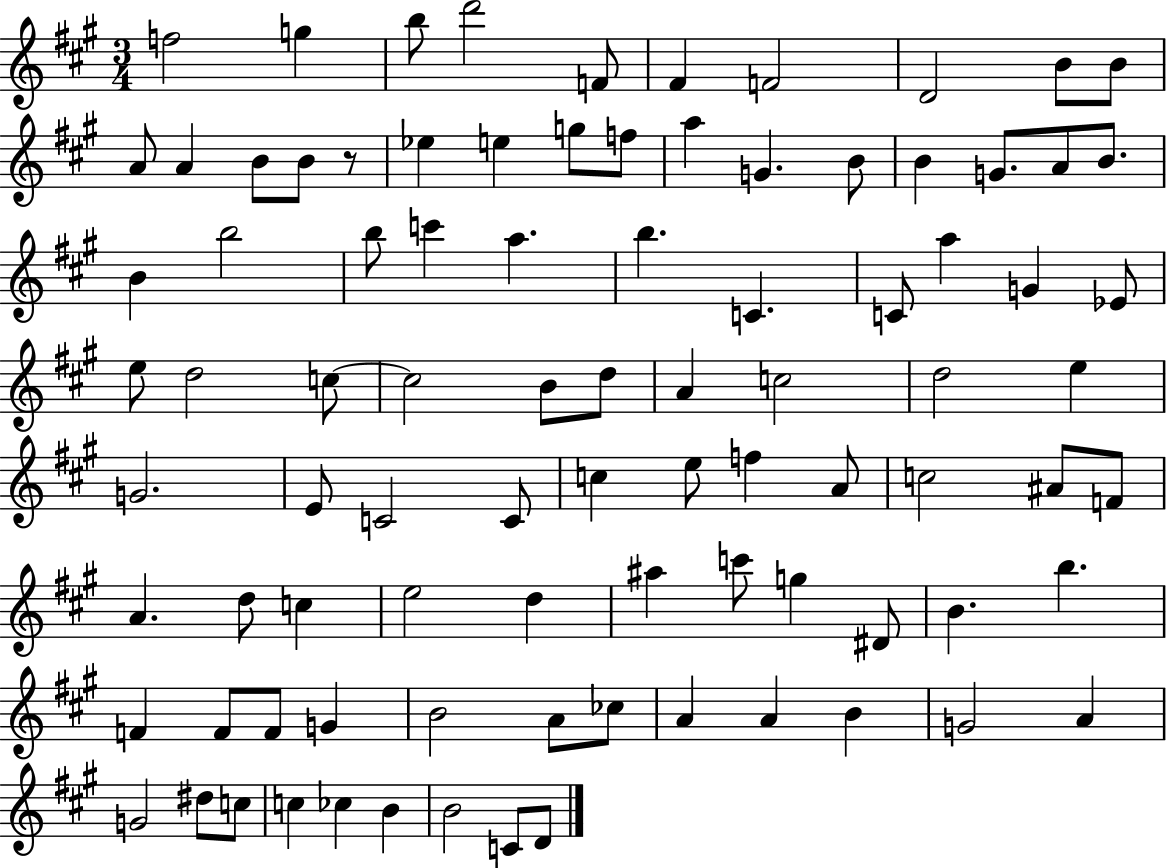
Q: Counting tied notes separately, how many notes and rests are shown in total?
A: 90